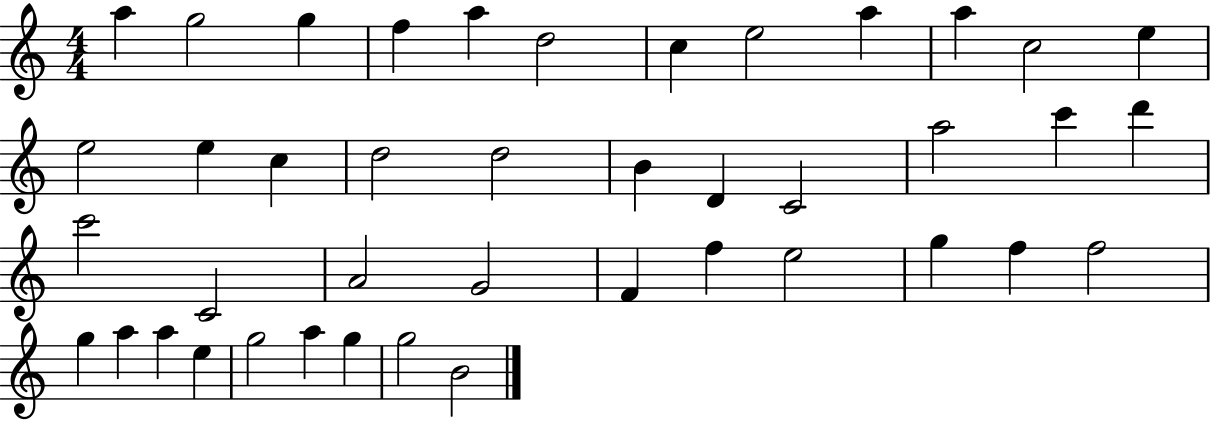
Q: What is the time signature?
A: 4/4